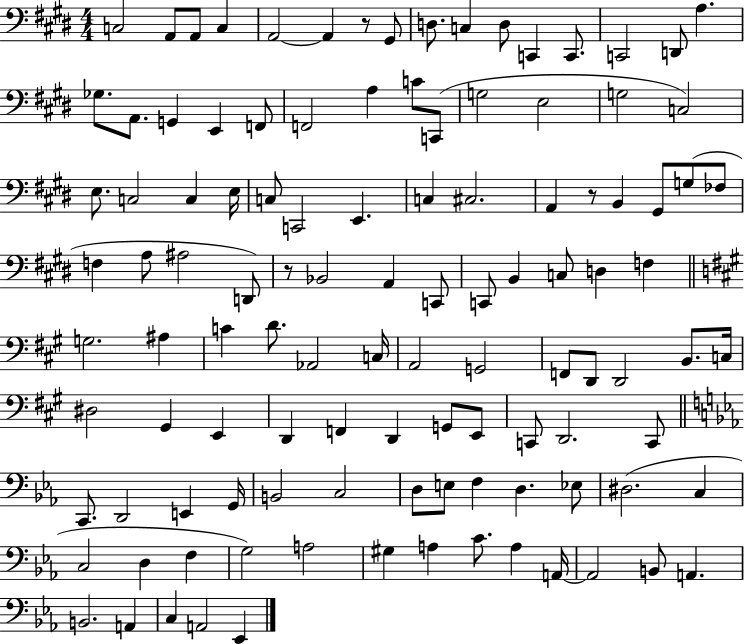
X:1
T:
M:4/4
L:1/8
K:E clef=bass
=C,4 A,, A,, =C,2 | A,,4- A,,2 z G,, | =D,3/2 =C,2 =D, =C,,2 =C,,3/2 | =C,,4 =D,, A,3 |
_G,3/2 A,,3/2 =G,,2 E,,2 =F,, | =F,,4 A,2 =C (=C,, | =G,4 E,4 | =G,4 =C,4) |
E,3/2 =C,4 =C,2 E,/2 | =C, =C,,4 E,,3 | =C,2 ^C,6 | A,,2 z B,,2 G,, (=G, _F, |
=F,2 A, ^A,4 =D,,) | z _B,,4 A,,2 =C,, | =C,, B,,2 =C, =D,2 =F,2 ||
K:A clef=bass
=G,6 ^A,2 | =C2 D3/2 _A,,4 =C,/2 | A,,4 =G,,4 | =F,, D,, D,,4 B,,3/2 =C,/2 |
^D,4 G,,2 E,,2 | D,,2 =F,,2 D,,2 =G,, E,, | =C,, D,,6 =C,, ||
K:Cm clef=bass
C,,3/2 D,,4 =E,,2 G,,/2 | =B,,4 C,4 | D, =E, F,2 D,3 _E, | (^D,6 C,2 |
C,4 D,2 F,2 | G,4) =A,4 | ^G,2 =A,2 C3/2 =A,2 =A,,/2- | =A,,4 =B,, =A,,3 |
=B,,6 =A,,2 | C,2 =A,,4 E,,2 |]